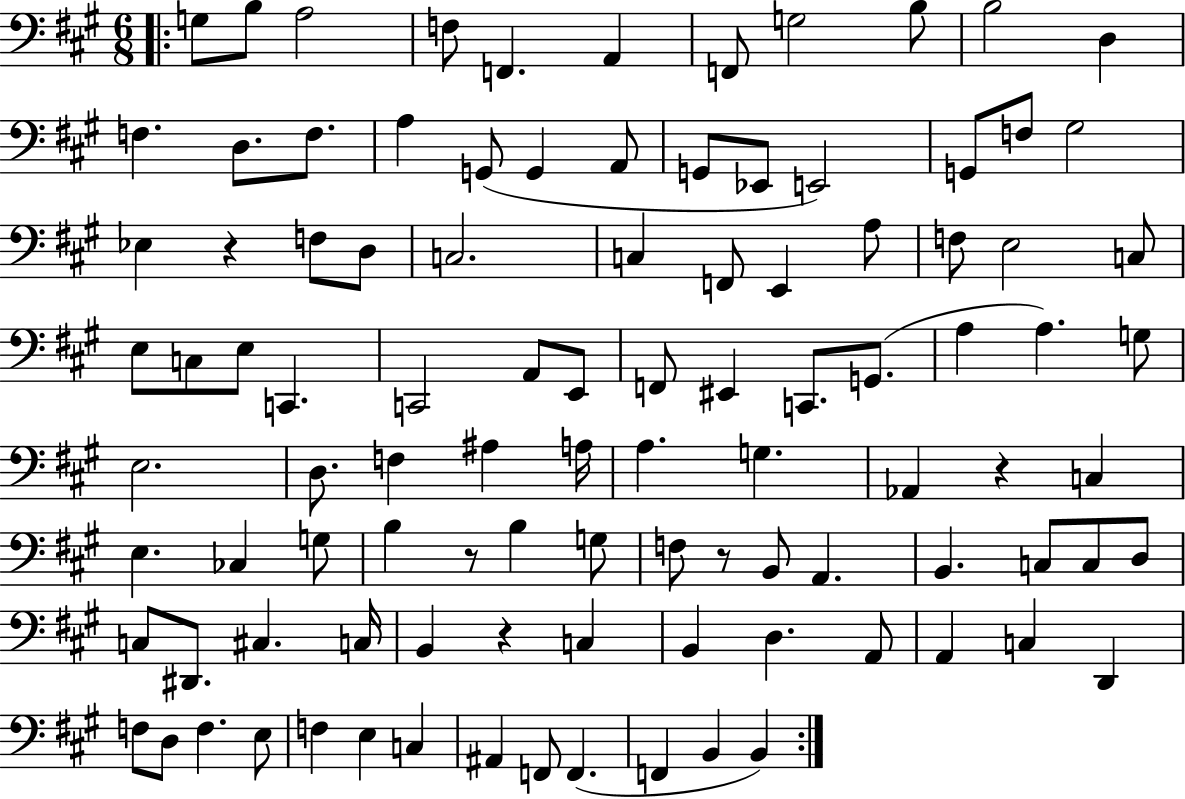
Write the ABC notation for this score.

X:1
T:
M:6/8
L:1/8
K:A clef=bass
|: =G, B, A,4 | =F, =F,,3 A,,2 | =F,, =G,4 B, | B,4 D,2 |
=F,3 D,3/2 =F,3/2 | A,2 (=G,, =G,,2 A,, | =G,, _E,, =E,,4) | =G,, =F, ^G,4 |
_E,2 z2 =F, D, | =C,6 | =C,2 =F,, E,,2 A, | =F, E,4 =C, |
E, =C, E, =C,,3 | =C,,4 A,, E,, | =F,, ^E,,2 =C,,3/2 (=G,,3/2 | A,2 A,3) =G, |
E,6 | D,3/2 =F,2 ^A,2 =A,/2 | A,3 =G,3 | _A,,2 z2 =C,2 |
E,3 _C,2 =G, | B,2 z B,2 =G, | =F, z B,, A,,3 | B,,3 =C, =C, D, |
=C, ^D,,3/2 ^C,3 =C,/2 | B,,2 z2 =C,2 | B,,2 D,3 A,, | A,,2 =C,2 D,,2 |
=F, D, =F,3 E, | =F,2 E,2 =C,2 | ^A,,2 =F,, (=F,,3 | =F,,2 B,,2 B,,2) :|